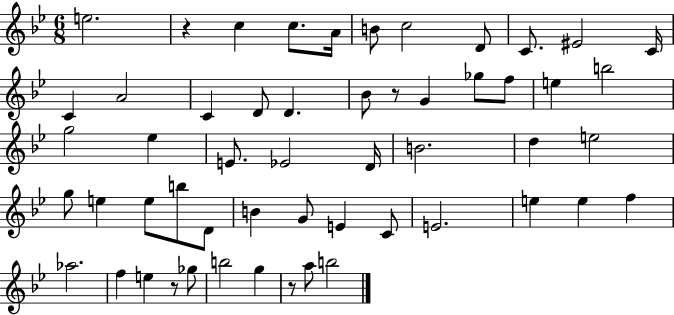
E5/h. R/q C5/q C5/e. A4/s B4/e C5/h D4/e C4/e. E#4/h C4/s C4/q A4/h C4/q D4/e D4/q. Bb4/e R/e G4/q Gb5/e F5/e E5/q B5/h G5/h Eb5/q E4/e. Eb4/h D4/s B4/h. D5/q E5/h G5/e E5/q E5/e B5/e D4/e B4/q G4/e E4/q C4/e E4/h. E5/q E5/q F5/q Ab5/h. F5/q E5/q R/e Gb5/e B5/h G5/q R/e A5/e B5/h